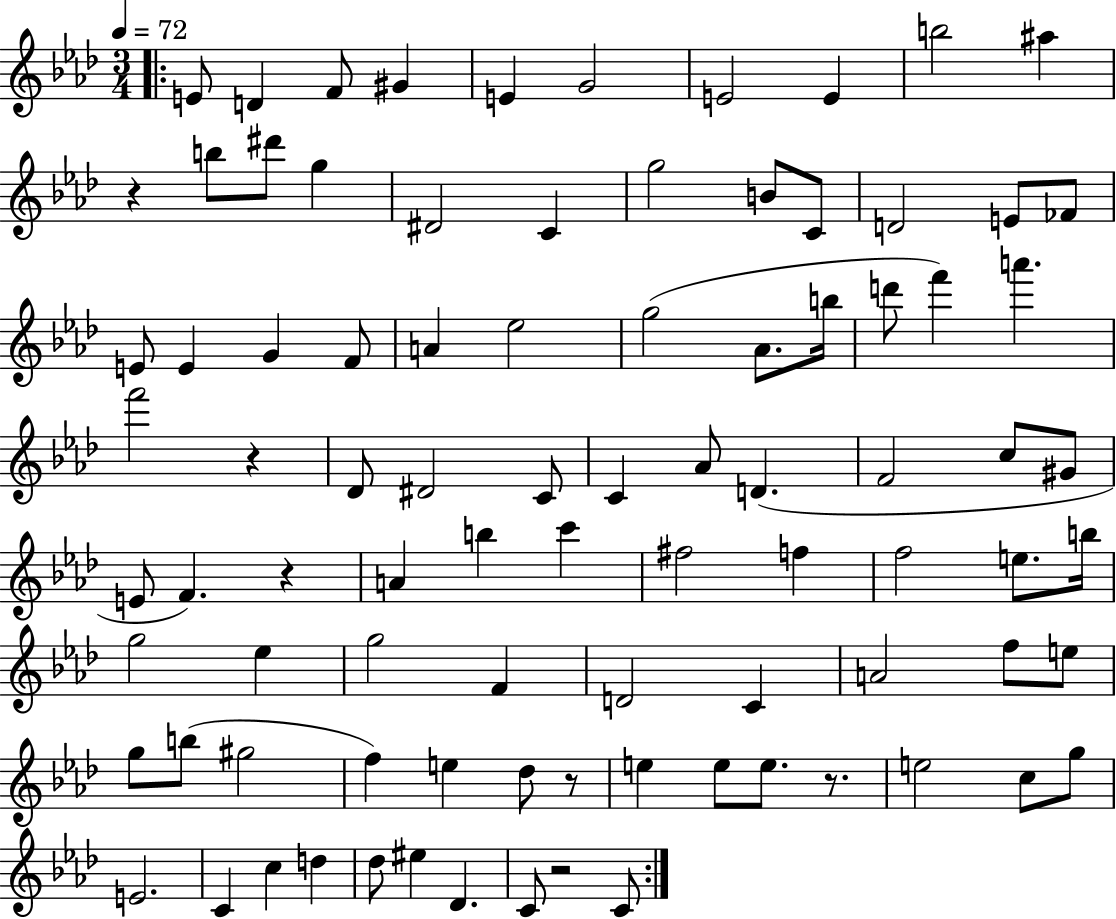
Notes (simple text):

E4/e D4/q F4/e G#4/q E4/q G4/h E4/h E4/q B5/h A#5/q R/q B5/e D#6/e G5/q D#4/h C4/q G5/h B4/e C4/e D4/h E4/e Fb4/e E4/e E4/q G4/q F4/e A4/q Eb5/h G5/h Ab4/e. B5/s D6/e F6/q A6/q. F6/h R/q Db4/e D#4/h C4/e C4/q Ab4/e D4/q. F4/h C5/e G#4/e E4/e F4/q. R/q A4/q B5/q C6/q F#5/h F5/q F5/h E5/e. B5/s G5/h Eb5/q G5/h F4/q D4/h C4/q A4/h F5/e E5/e G5/e B5/e G#5/h F5/q E5/q Db5/e R/e E5/q E5/e E5/e. R/e. E5/h C5/e G5/e E4/h. C4/q C5/q D5/q Db5/e E#5/q Db4/q. C4/e R/h C4/e